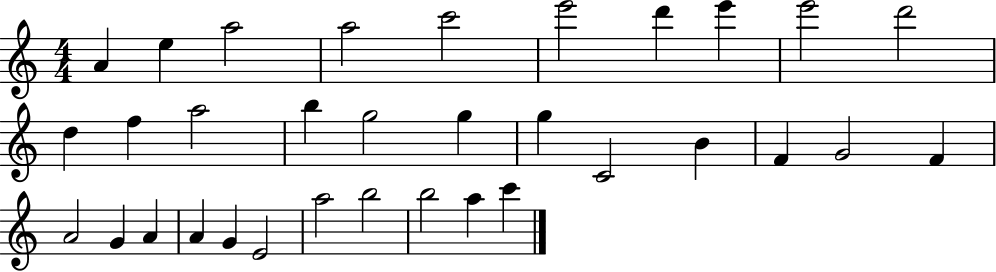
A4/q E5/q A5/h A5/h C6/h E6/h D6/q E6/q E6/h D6/h D5/q F5/q A5/h B5/q G5/h G5/q G5/q C4/h B4/q F4/q G4/h F4/q A4/h G4/q A4/q A4/q G4/q E4/h A5/h B5/h B5/h A5/q C6/q